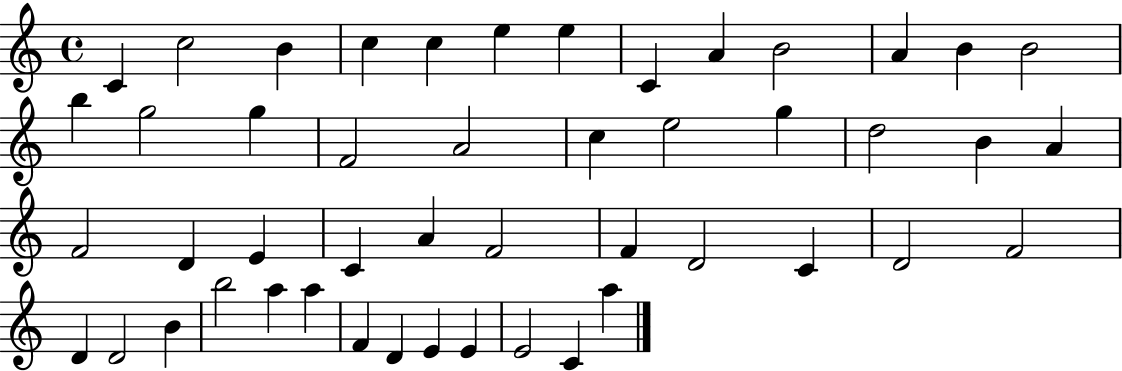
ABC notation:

X:1
T:
M:C
L:1/8
K:C
C2 c4 B2 | c2 c2 e2 e2 | C2 A2 B4 | A2 B2 B4 |
b2 g4 g2 | F4 A4 | c2 e4 g2 | d4 B2 A2 |
F4 D2 E2 | C2 A2 F4 | F2 D4 C2 | D4 F4 |
D2 D4 B2 | b4 a2 a2 | F2 D2 E2 E2 | E4 C2 a2 |]